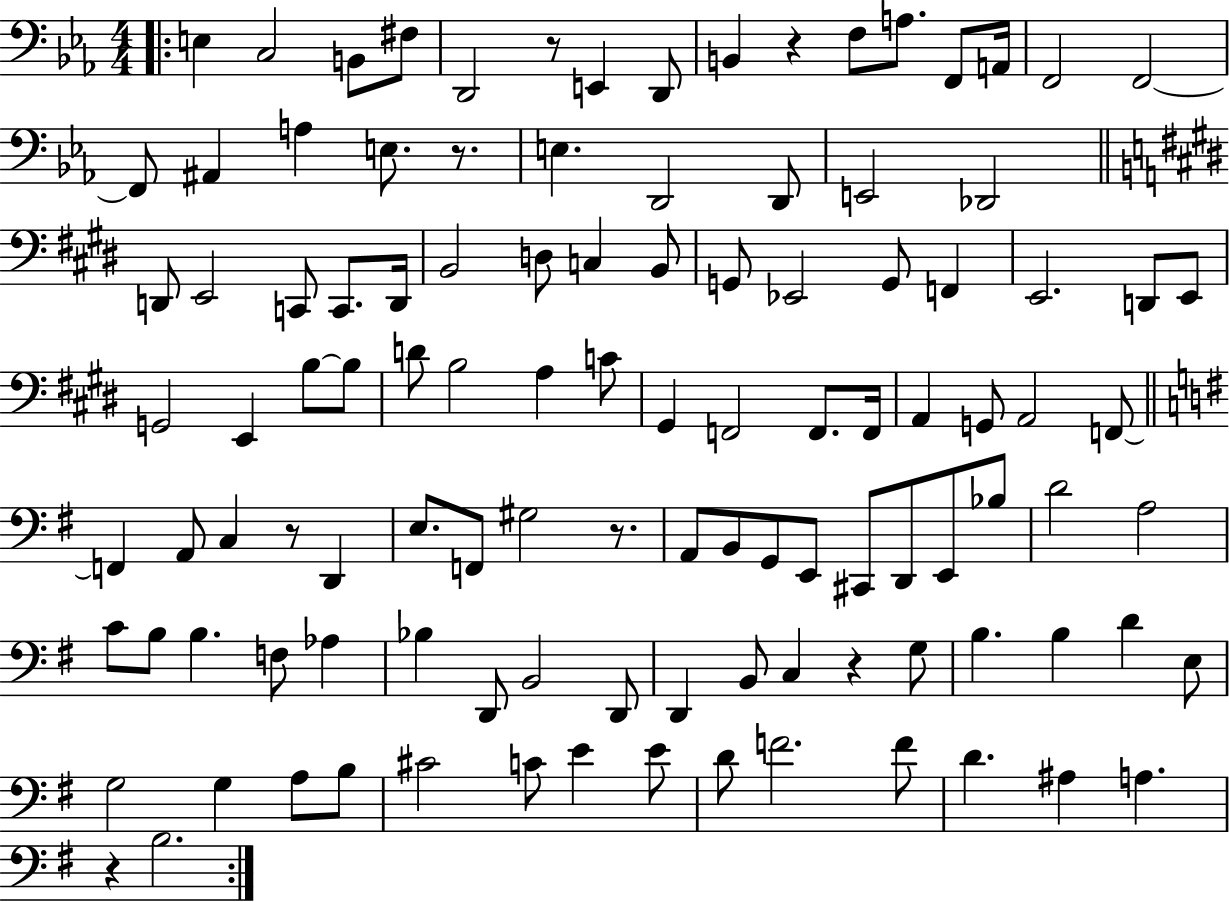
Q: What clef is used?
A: bass